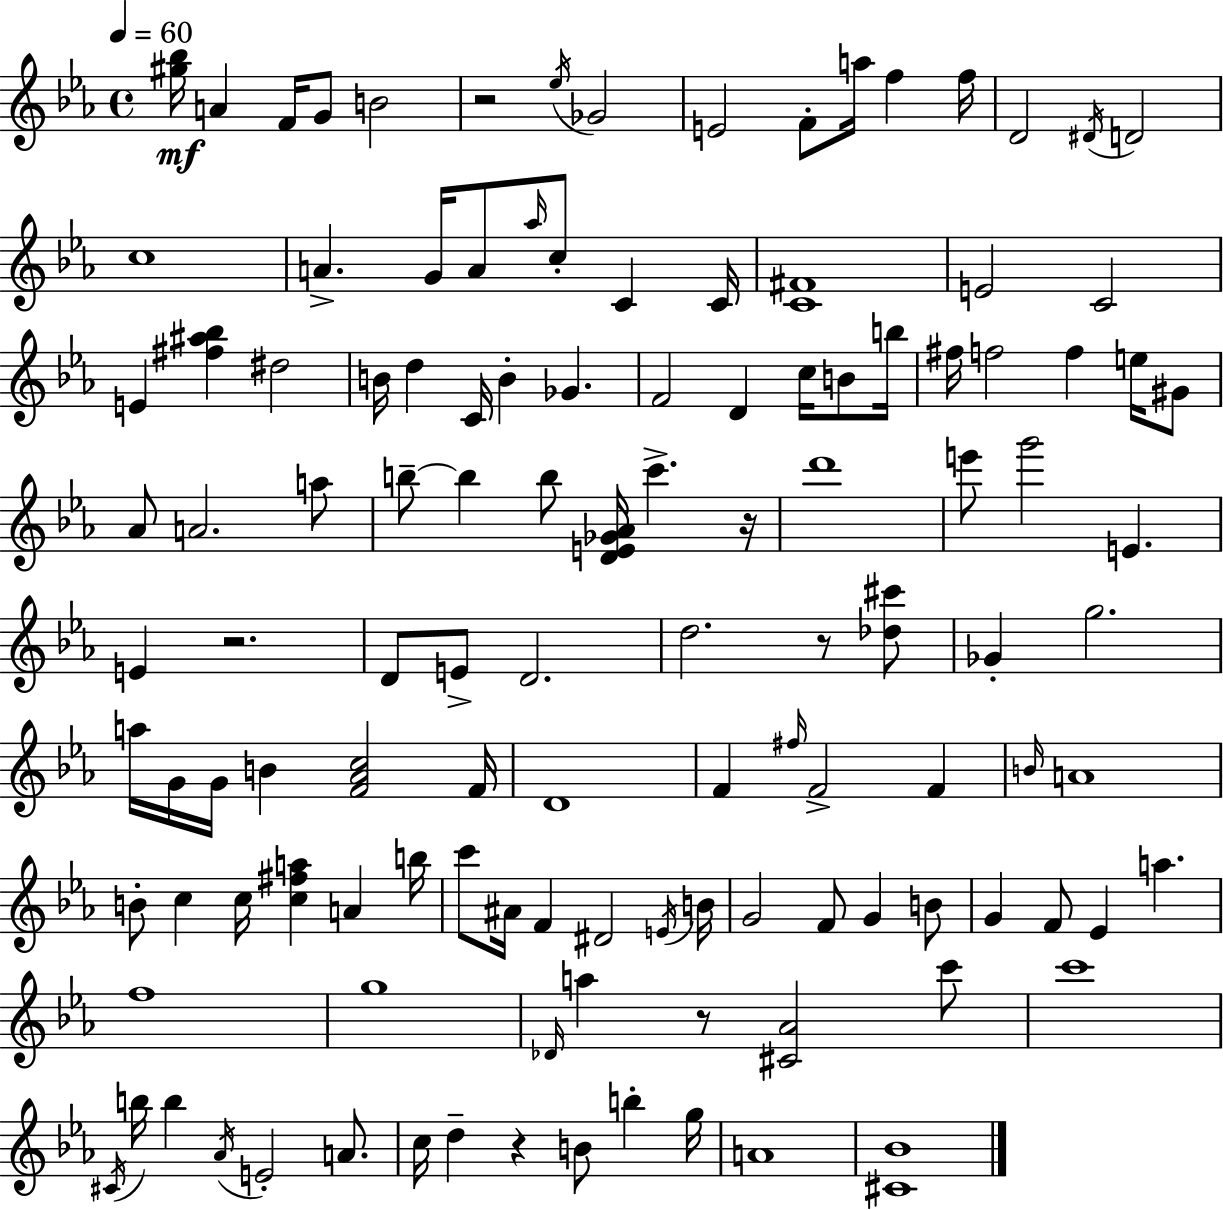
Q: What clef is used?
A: treble